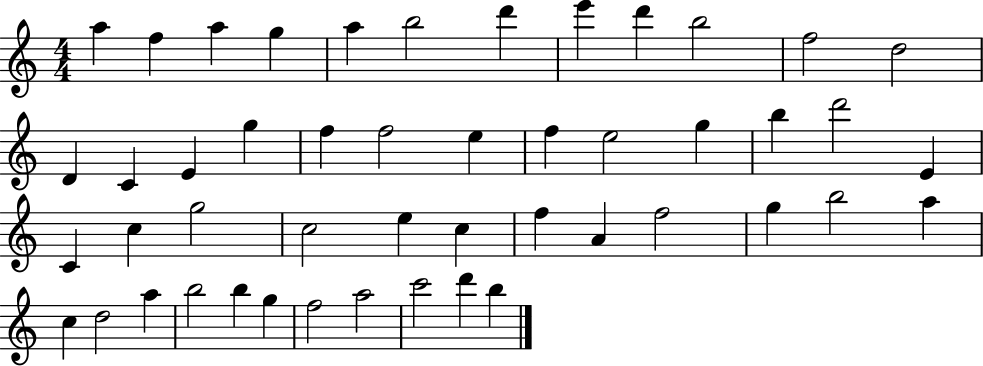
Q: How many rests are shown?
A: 0